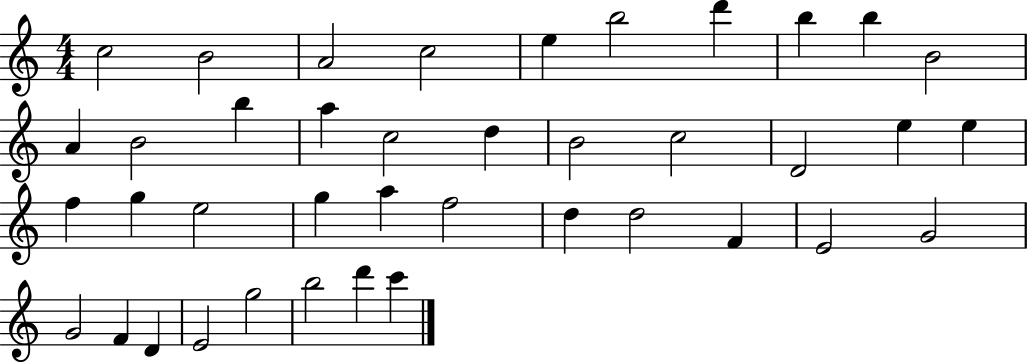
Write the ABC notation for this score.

X:1
T:
M:4/4
L:1/8
K:C
c4 B4 | A4 c4 | e2 b4 d'2 | b2 b2 B4 |
A2 B4 b2 | a2 c4 d2 | B4 c4 | D4 e2 e2 |
f2 g2 e4 | g2 a2 f4 | d2 d4 F2 | E4 G4 |
G4 F2 D2 | E4 g4 | b4 d'2 c'2 |]